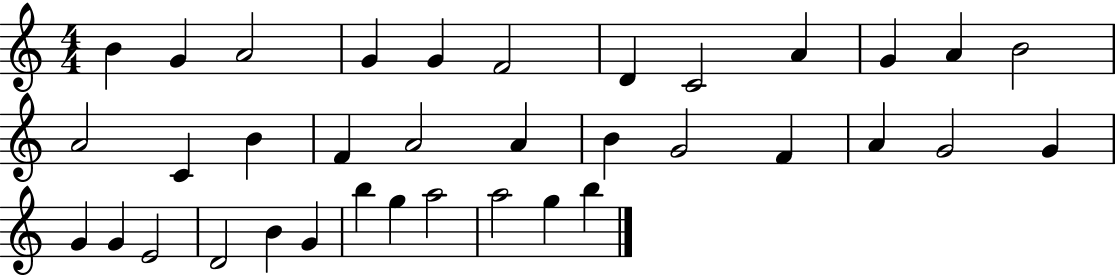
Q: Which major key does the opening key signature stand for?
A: C major